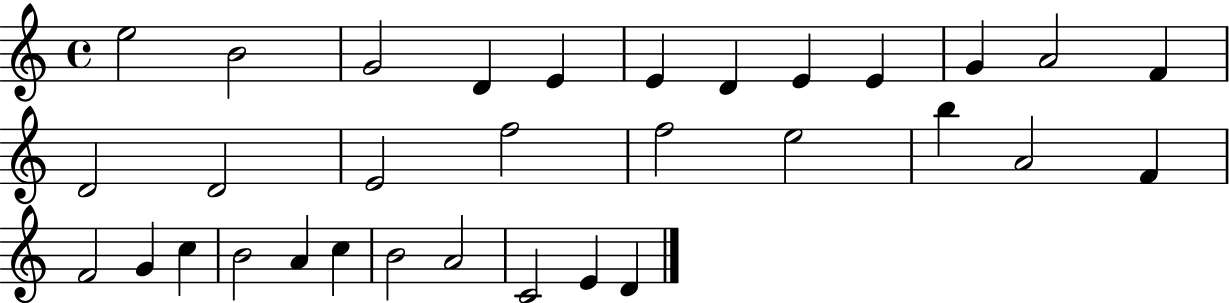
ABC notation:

X:1
T:
M:C
L:1/8
K:C
e4 B4 | G4 D2 E2 | E2 D2 E2 E2 | G2 A4 F2 |
D4 D4 | E4 f4 | f4 e4 | b2 A4 F2 |
F4 G2 c2 | B4 A2 c2 | B4 A4 | C4 E2 D2 |]